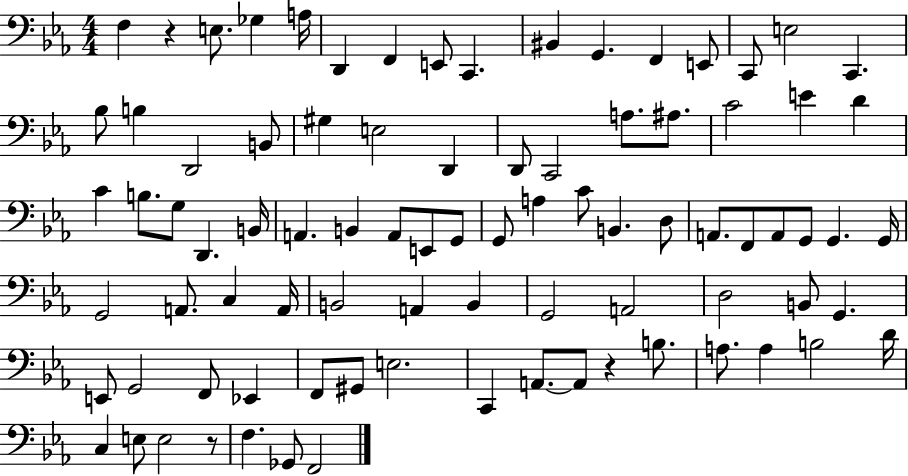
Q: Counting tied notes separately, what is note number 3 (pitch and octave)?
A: Gb3